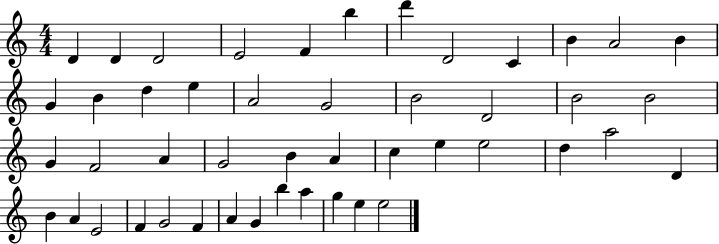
{
  \clef treble
  \numericTimeSignature
  \time 4/4
  \key c \major
  d'4 d'4 d'2 | e'2 f'4 b''4 | d'''4 d'2 c'4 | b'4 a'2 b'4 | \break g'4 b'4 d''4 e''4 | a'2 g'2 | b'2 d'2 | b'2 b'2 | \break g'4 f'2 a'4 | g'2 b'4 a'4 | c''4 e''4 e''2 | d''4 a''2 d'4 | \break b'4 a'4 e'2 | f'4 g'2 f'4 | a'4 g'4 b''4 a''4 | g''4 e''4 e''2 | \break \bar "|."
}